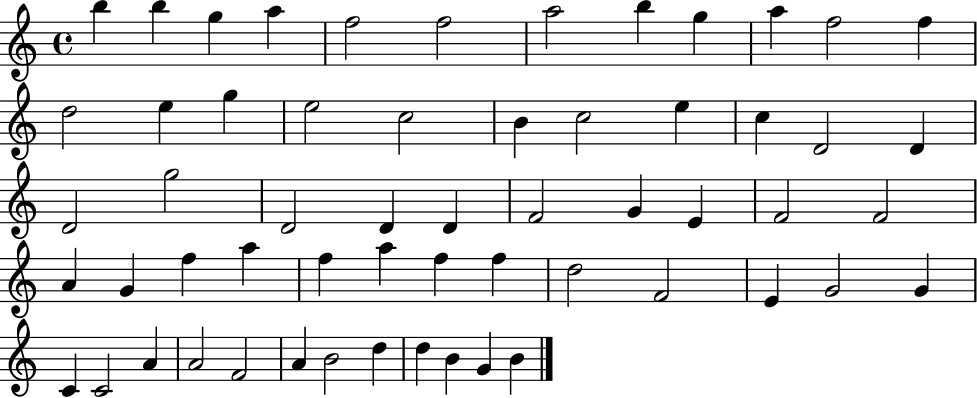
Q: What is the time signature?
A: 4/4